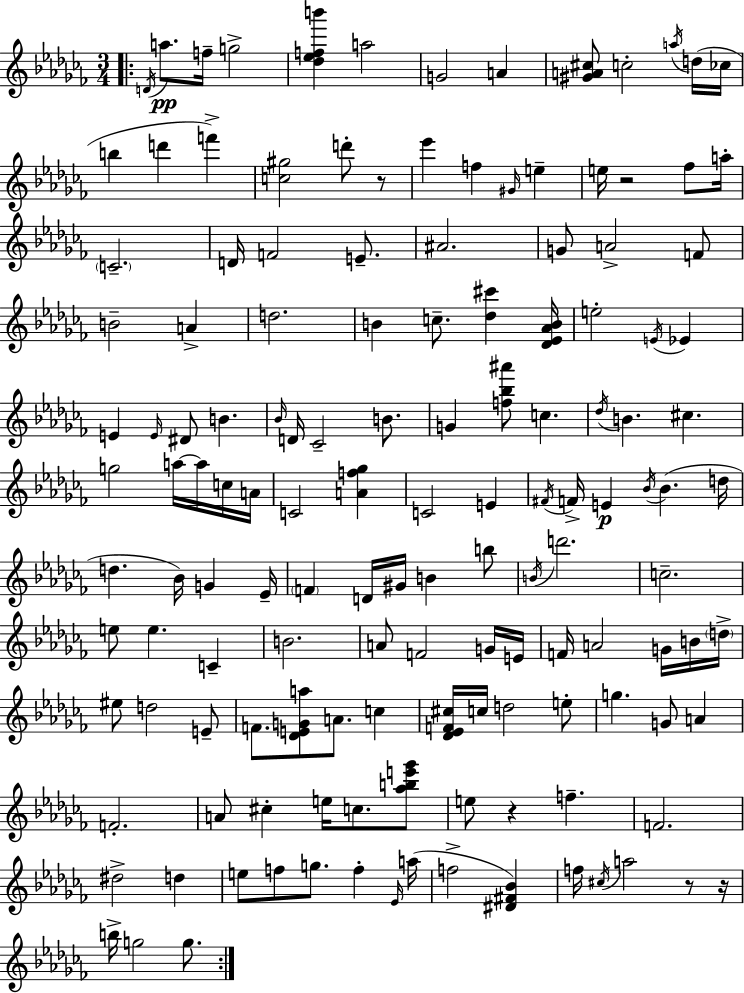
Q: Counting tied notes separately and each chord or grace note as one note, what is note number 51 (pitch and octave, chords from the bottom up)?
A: B4